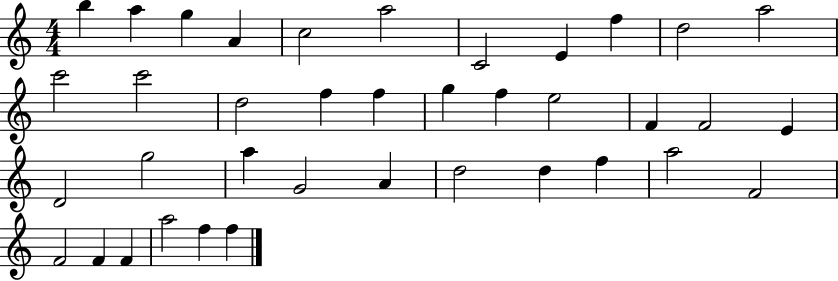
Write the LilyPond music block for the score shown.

{
  \clef treble
  \numericTimeSignature
  \time 4/4
  \key c \major
  b''4 a''4 g''4 a'4 | c''2 a''2 | c'2 e'4 f''4 | d''2 a''2 | \break c'''2 c'''2 | d''2 f''4 f''4 | g''4 f''4 e''2 | f'4 f'2 e'4 | \break d'2 g''2 | a''4 g'2 a'4 | d''2 d''4 f''4 | a''2 f'2 | \break f'2 f'4 f'4 | a''2 f''4 f''4 | \bar "|."
}